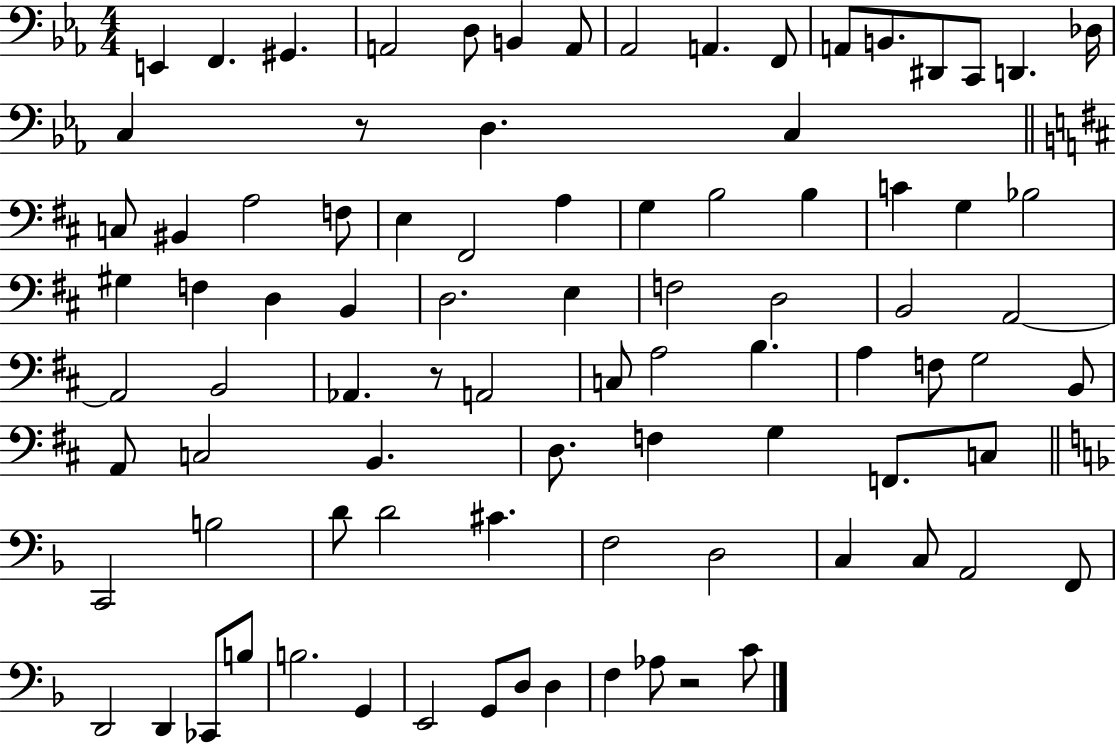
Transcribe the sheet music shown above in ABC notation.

X:1
T:
M:4/4
L:1/8
K:Eb clef=bass
=E,,2 F,,3 ^G,,3 | =A,,4 D, =B,,2 =A,, | A,,4 =A,,3 F,, | =A,, =B,,3/2 ^D,, C,, =D,,3 _D,/2 |
C,2 z D,3 C,2 ||
K:D clef=bass
=C, ^B,,2 A,4 =F, | E,2 F,,4 A,2 | G,2 B,4 B,2 | =C2 G,2 _B,4 |
^G,2 =F,2 D,2 B,,2 | D,6 E,2 | =F,4 D,4 | B,,4 A,,4- |
A,,4 B,,4 | _A,,3 z =A,,4 | =C, A,4 B,3 | A,2 =F, G,4 B,, |
A,, =C,4 B,,3 | D,3/2 =F,2 G,2 =F,,3/2 =C, ||
K:Dm clef=bass
C,,4 =B,4 | D D4 ^C3 | F,4 D,4 | C,2 C, A,,4 F,, |
D,,4 D,,2 _C,, =B, | =B,6 G,,2 | E,,4 G,, D, D,2 | F,2 _A, z4 C |]